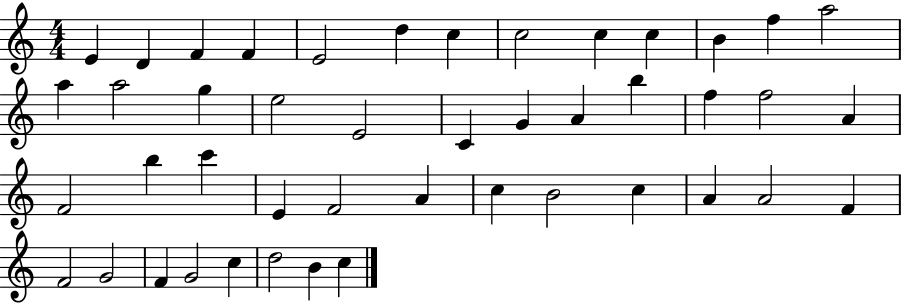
E4/q D4/q F4/q F4/q E4/h D5/q C5/q C5/h C5/q C5/q B4/q F5/q A5/h A5/q A5/h G5/q E5/h E4/h C4/q G4/q A4/q B5/q F5/q F5/h A4/q F4/h B5/q C6/q E4/q F4/h A4/q C5/q B4/h C5/q A4/q A4/h F4/q F4/h G4/h F4/q G4/h C5/q D5/h B4/q C5/q